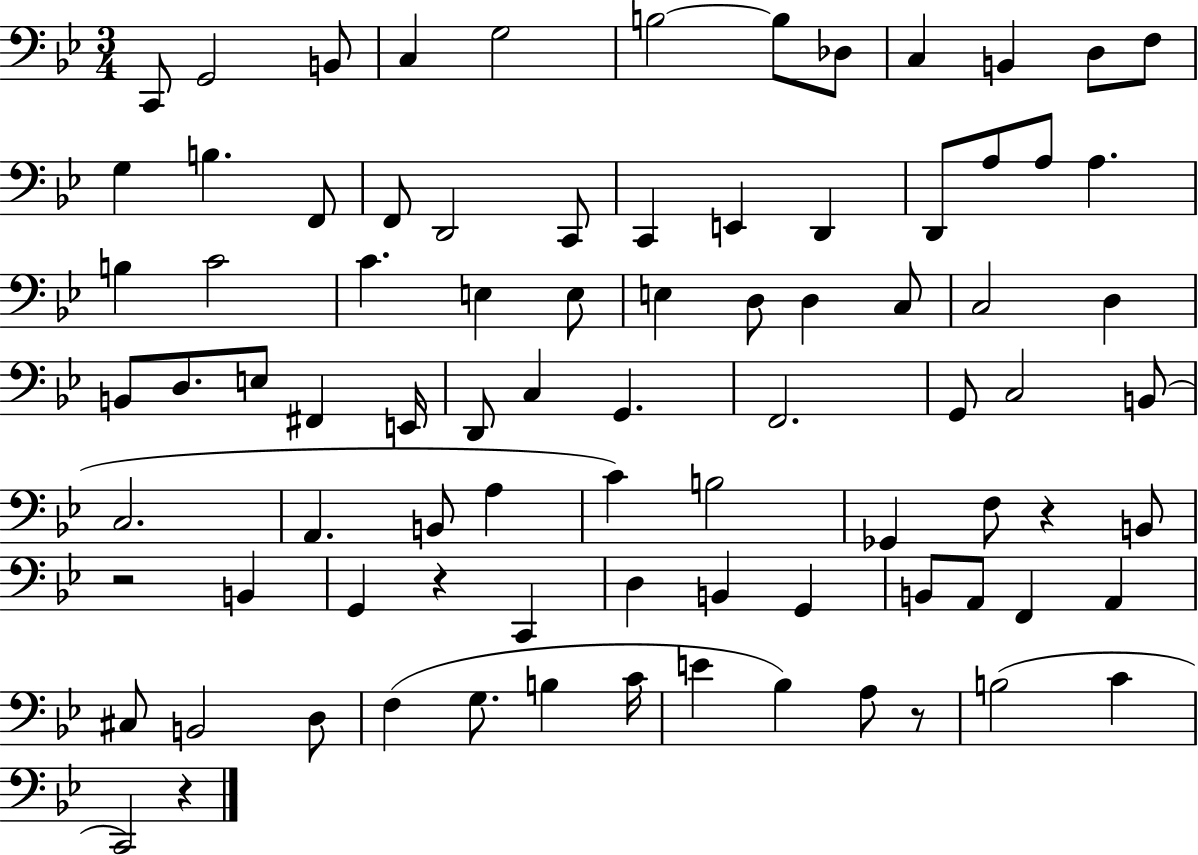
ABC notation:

X:1
T:
M:3/4
L:1/8
K:Bb clef=bass
C,, G,,4 =B,, | C,2 G,4 | =B,4- =B, _D, | C,2 =B,,2 D, F, |
G,2 =B,3 F,, | F,, D,,4 C,, | C,,2 =E,,2 D,,2 | D,, A, A, A,3 |
=B,2 C4 | C3 =E,2 =E, | =E,2 D, D,2 C, | C,4 D,2 |
=B,, D,3/2 =E, ^F,,2 =E,,/2 | D,, C,2 G,,3 | F,,6 | G,, C,4 (=B,, |
C,6 | A,,3 =B,, A,2 | C2) =B,4 | _G,,2 F, z2 =B,, |
z4 =B,,2 | G,,2 z2 C,,2 | D,2 =B,,2 G,,2 | =B,, A,, F,,2 A,,2 |
^C, =B,,4 D, | (F,2 G,3/2 =B,2 C/2 | =E2 B,2) A, z | (=B,4 C2 |
C,,4) z2 |]